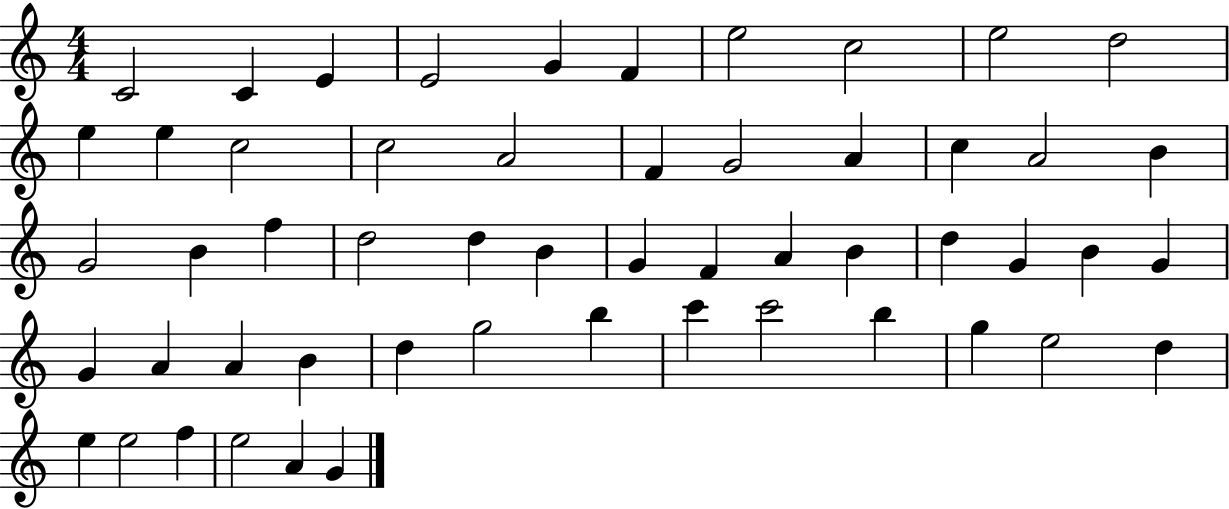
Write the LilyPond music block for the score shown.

{
  \clef treble
  \numericTimeSignature
  \time 4/4
  \key c \major
  c'2 c'4 e'4 | e'2 g'4 f'4 | e''2 c''2 | e''2 d''2 | \break e''4 e''4 c''2 | c''2 a'2 | f'4 g'2 a'4 | c''4 a'2 b'4 | \break g'2 b'4 f''4 | d''2 d''4 b'4 | g'4 f'4 a'4 b'4 | d''4 g'4 b'4 g'4 | \break g'4 a'4 a'4 b'4 | d''4 g''2 b''4 | c'''4 c'''2 b''4 | g''4 e''2 d''4 | \break e''4 e''2 f''4 | e''2 a'4 g'4 | \bar "|."
}